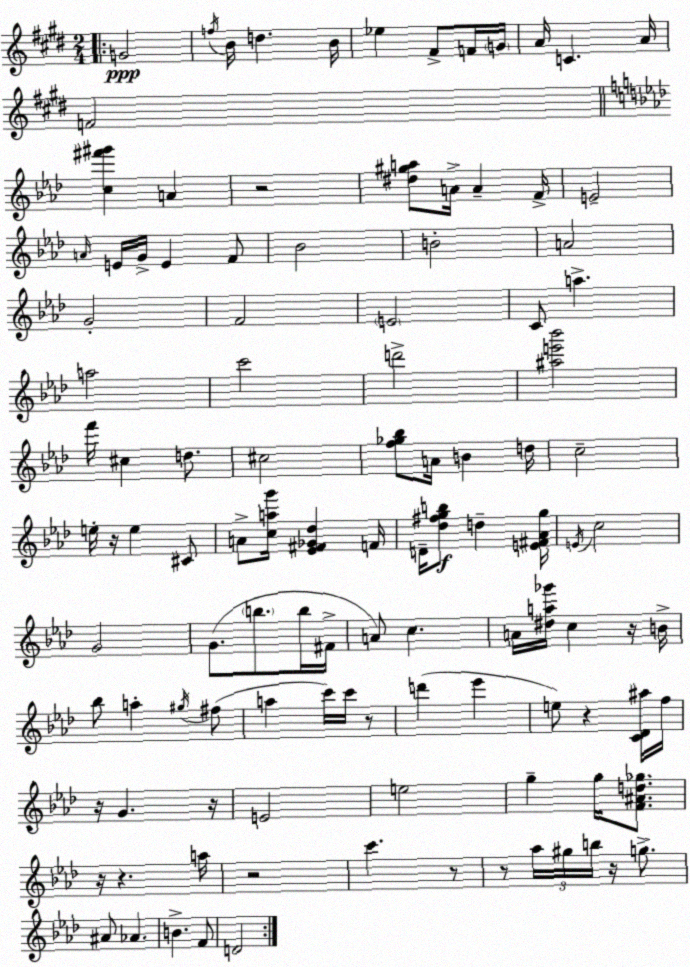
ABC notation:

X:1
T:
M:2/4
L:1/8
K:E
|: !ppp!=G4 | {/=f/2} B/2 =d3 B/2 | _e2 !accent!F =F/2 =G/2 | A/2 =C3 A/2 |
=F4 ||
K:Fm
[c^f'^g']2 =A2 | z4 | [^d^g=a] !accent!=A/2 !tenuto!=A2 !accent!F/2 | !tenuto!=E4 |
{=A/2} =E/2 !accent!G/2 =E2 F | B4 | .=B4 | =A4 |
.G4 | F4 | =E4 | C !accent!=a3 |
=a4 | c'4 | !accent!=d'4 | [^a=e'b']4 |
f'/2 ^c2 =d3/2 | ^c4 | [f_gb] =A/2 =B2 =d/2 | !tenuto!c4 |
.=e/2 z/2 =e2 ^C | !accent!=A [c=ag']/2 [E^F_Gd]2 =F/2 | !tenuto!=D/2 !f![_d^fg=b] !tenuto!=d2 [=E^FAg]/2 | {/=E/2} c4 |
G4 | (G3/2 =b3/2 =b/2 !accent!^F/2 | =A) c3 | =A/2 [^d=a_g']/2 c2 z/2 !accent!=B/2 |
b .=a2 {/^g/2} (^f | =a2 c'/2) c'/2 z | (=d'2 e'2 | =e) z2 [CD^a]/2 f/2 |
z/2 G3 z/2 | =E4 | =e4 | !tenuto!g2 g/2 [F^A=d_g]3/2 |
z/2 z3 =a/2 | z4 | c'3 z | z (3a/2 ^g/2 =b/2 z/2 !accent!=g3/2 |
^A _A3 | !accent!=B3 F | =D4 :|